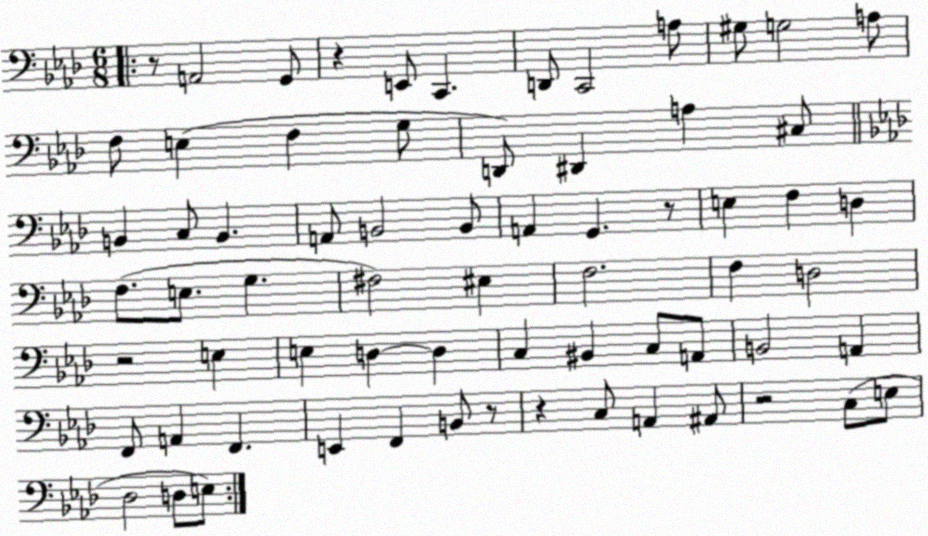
X:1
T:
M:6/8
L:1/8
K:Ab clef=bass
|: z =A,,4 G,, | z2 =E,, C,,3 | =D,, C,,4 =A, | ^G, =G,4 =A, |
F, (=E,2 F,2 G, | =D,,) ^D,,2 =A,2 ^C, ||
K:Ab clef=bass
=B,,2 C, =B,,3 | =A,, =B,,4 =B,, | =A,,2 G,,3 z | =E,2 F,2 =D,2 |
(F,3/2 =E,3/2 G,3 | ^F,4) ^E,2 | F,6 | F,2 =D,4 |
z4 =E,2 | =E,2 =D,2- =D,2 | C,2 ^B,,2 C, =A,, | =B,,4 =A,,2 |
F,, =A,,2 F,,3 | =E,,2 F,,2 =B,, z | z2 C, =A,,2 ^A,, | z4 (C, =E, |
D,4 =D, =E,) :|